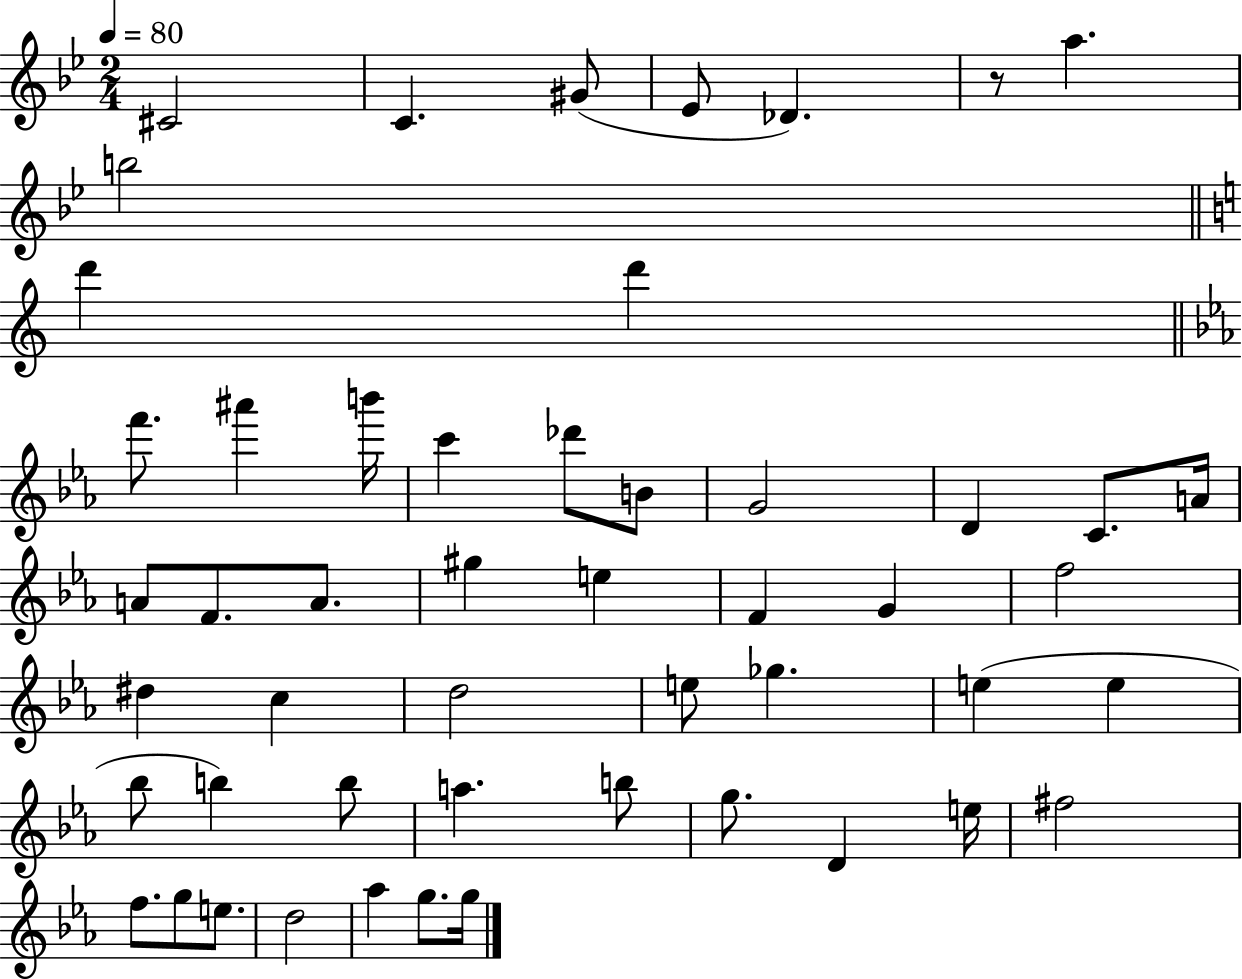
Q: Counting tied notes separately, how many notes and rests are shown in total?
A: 51